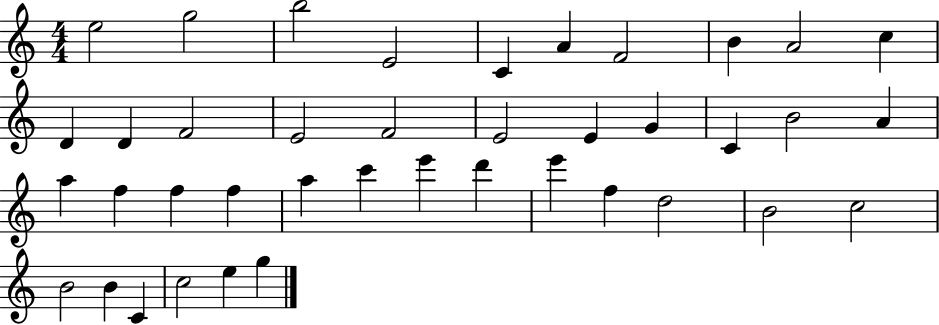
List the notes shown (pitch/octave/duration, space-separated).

E5/h G5/h B5/h E4/h C4/q A4/q F4/h B4/q A4/h C5/q D4/q D4/q F4/h E4/h F4/h E4/h E4/q G4/q C4/q B4/h A4/q A5/q F5/q F5/q F5/q A5/q C6/q E6/q D6/q E6/q F5/q D5/h B4/h C5/h B4/h B4/q C4/q C5/h E5/q G5/q